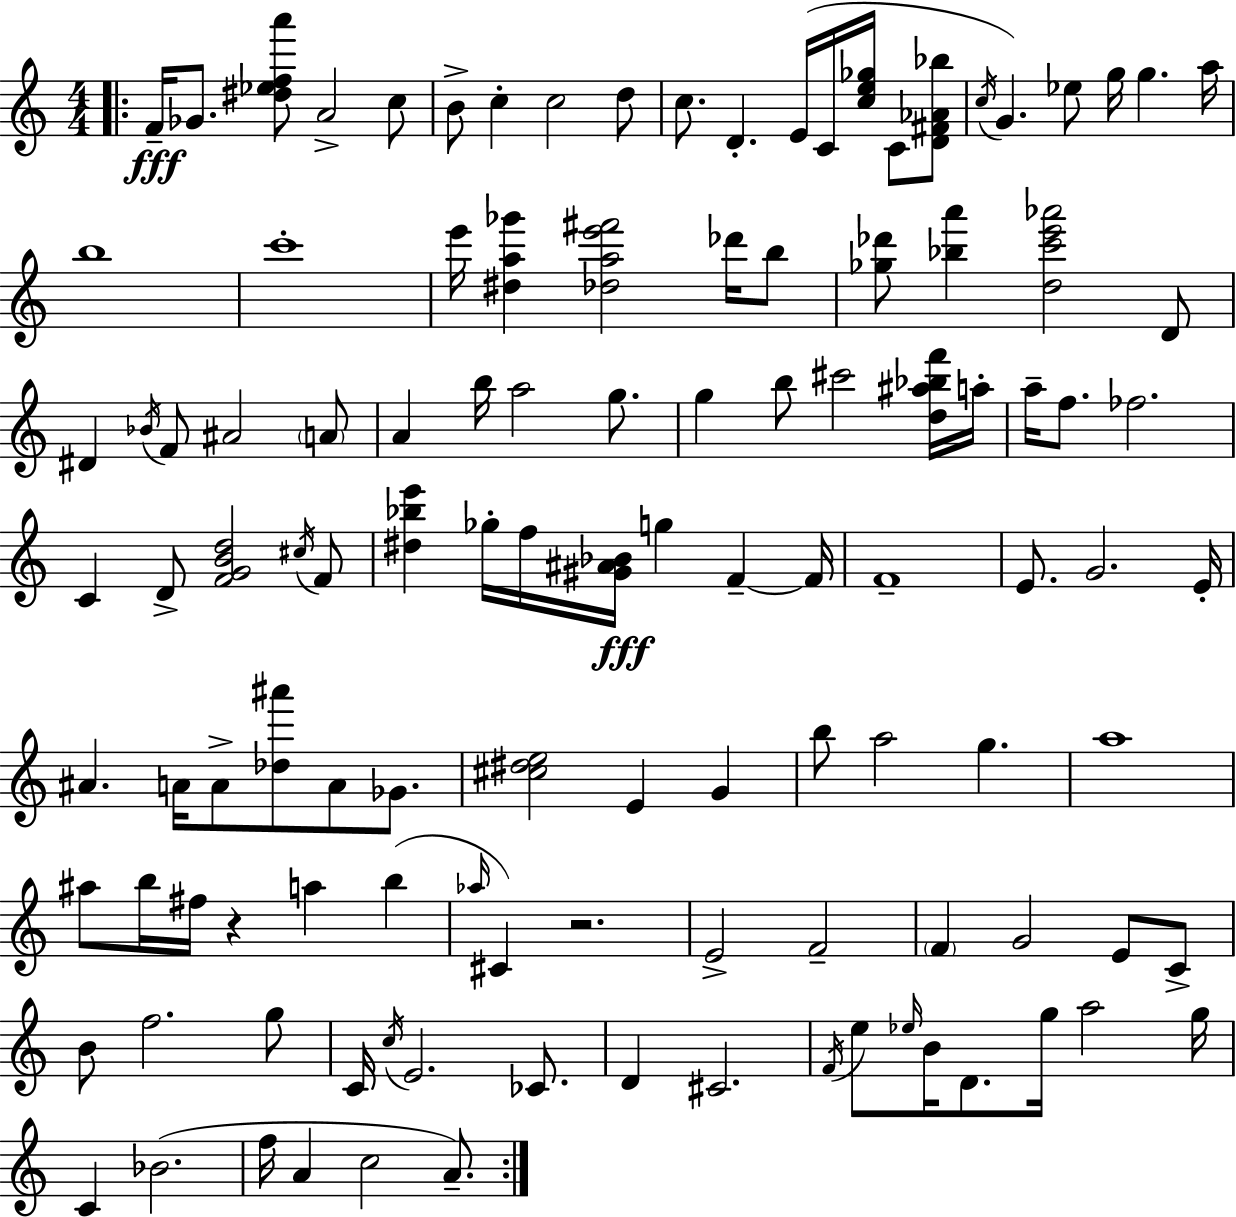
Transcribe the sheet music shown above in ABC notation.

X:1
T:
M:4/4
L:1/8
K:Am
|: !fff!!tenuto!F/2 _G3/2 [^d_efa'] !accent!A4 c | !accent!B .c2 c4 d | c3/2 .D3 (E/2 C/2 [ce_g]/2 C [D^F_A_b] | {/c/2} G3) _e g/2 g3 a/2 |
b8 | .c'8 | e'/2 [^da_g']2 [_dae'^f']4 _d'/2 b | [_g_d'] [_ba']2 [=dc'e'_a']4 =D |
^D2 {/_B/2} F ^A4 =A | A2 b/2 a4 g3/2 | g2 b ^c'4 [d^a_bf']/2 .=a/2 | !tenuto!a/2 f3/2 _f6 |
C2 !accent!D [FGBd]4 {/^c/2} F | [^d_be']2 ._g/2 f/2 !fff![^G^A_B]/2 =g2 !tenuto!F2- F/2 | !tenuto!F8 | E3/2 G6 .E/2 |
^A3 =A/2 !accent!=A [_d^a'] =A _G3/2 | [^c^de]4 E2 G2 | b a4 g3 | a8 |
^a b/2 ^f/2 z2 =a2 (b2 | {_a/2} ^C2) z6 | !accent!E4 !tenuto!F4 | F2 G4 E !accent!C |
B f6 g | C/2 {/c/2} E6 _C3/2 | D2 ^C6 | {/F/2} e {_e/2} B/2 D3/2 g/2 a4 g/2 |
C2 (_B6 | f/2 A2 c4 !tenuto!A3/2) :|